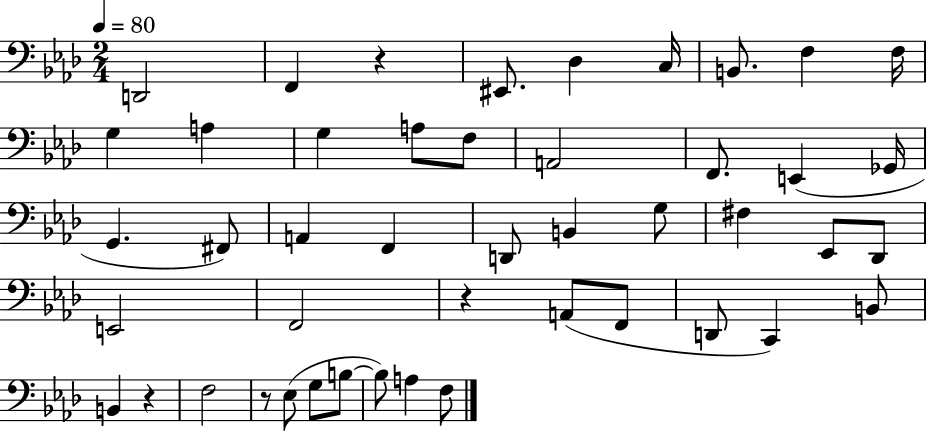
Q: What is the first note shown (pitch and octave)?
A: D2